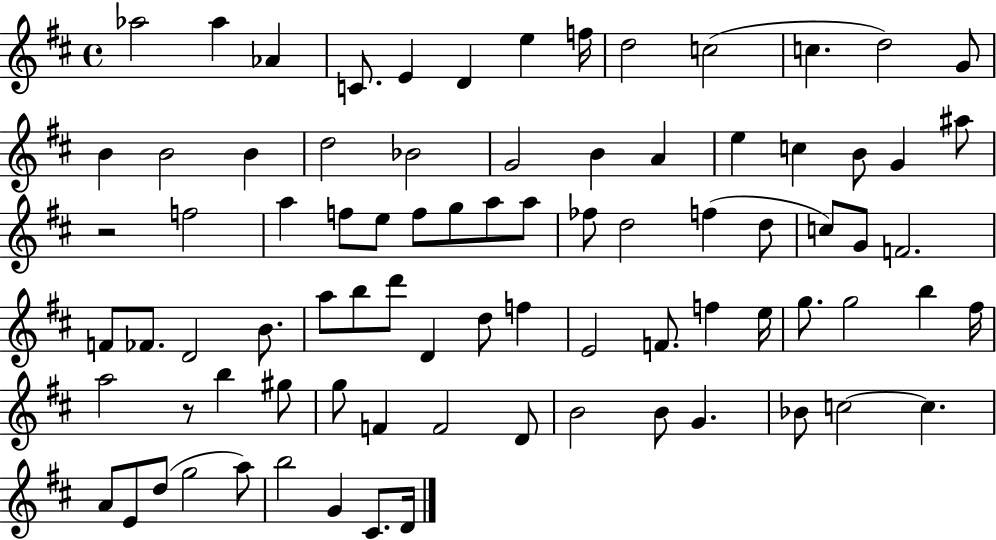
Ab5/h Ab5/q Ab4/q C4/e. E4/q D4/q E5/q F5/s D5/h C5/h C5/q. D5/h G4/e B4/q B4/h B4/q D5/h Bb4/h G4/h B4/q A4/q E5/q C5/q B4/e G4/q A#5/e R/h F5/h A5/q F5/e E5/e F5/e G5/e A5/e A5/e Fb5/e D5/h F5/q D5/e C5/e G4/e F4/h. F4/e Fb4/e. D4/h B4/e. A5/e B5/e D6/e D4/q D5/e F5/q E4/h F4/e. F5/q E5/s G5/e. G5/h B5/q F#5/s A5/h R/e B5/q G#5/e G5/e F4/q F4/h D4/e B4/h B4/e G4/q. Bb4/e C5/h C5/q. A4/e E4/e D5/e G5/h A5/e B5/h G4/q C#4/e. D4/s